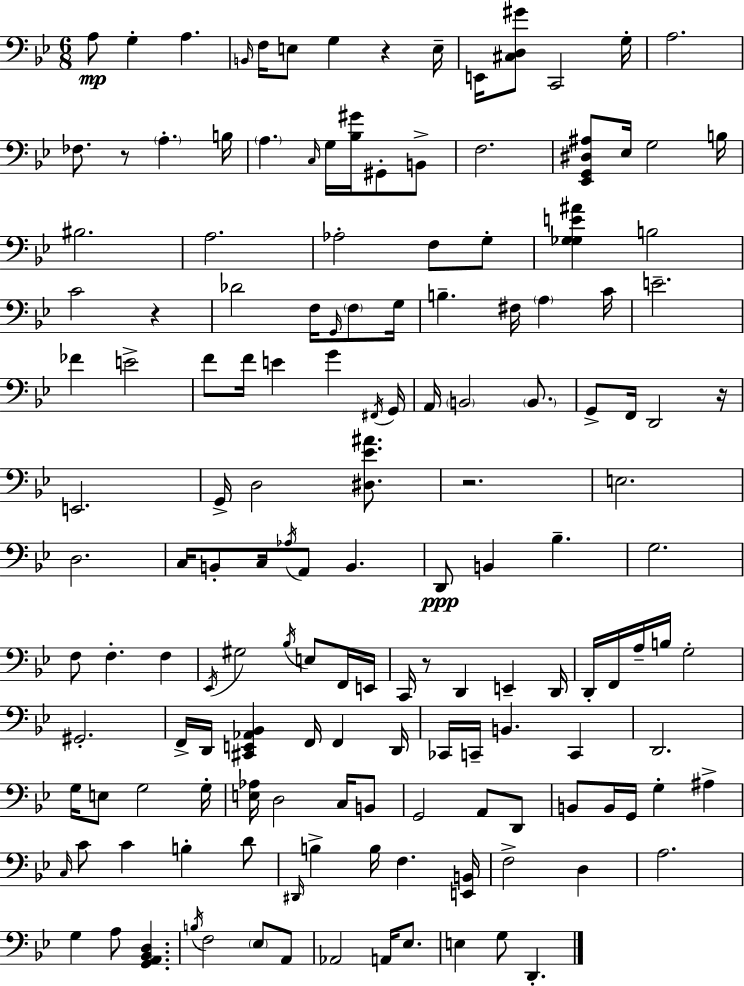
{
  \clef bass
  \numericTimeSignature
  \time 6/8
  \key g \minor
  a8\mp g4-. a4. | \grace { b,16 } f16 e8 g4 r4 e16-- | e,16 <cis d gis'>8 c,2 g16-. | a2. | \break fes8. r8 \parenthesize a4.-. b16 | \parenthesize a4. \grace { c16 } g16 <bes gis'>16 gis,8-. b,8-> | f2. | <ees, g, dis ais>8 ees16 g2 b16 | \break bis2. | a2. | aes2-. f8 g8-. | <ges ges e' ais'>4 b2 | \break c'2 r4 | des'2 f16 \grace { g,16 } \parenthesize f8 g16 | b4.-- fis16 \parenthesize a4 c'16 | e'2.-- | \break fes'4 e'2-> | f'8 f'16 e'4 g'4 \acciaccatura { fis,16 } g,16 | a,16 \parenthesize b,2 \parenthesize b,8. | g,8-> f,16 d,2 r16 | \break e,2. | g,16-> d2 <dis ees' ais'>8. | r2. | e2. | \break d2. | c16 b,8-. c16 \acciaccatura { aes16 } a,8 b,4. | d,8\ppp b,4 bes4.-- | g2. | \break f8 f4.-. f4 | \acciaccatura { ees,16 } gis2 \acciaccatura { bes16 } e8 f,16 e,16 | c,16 r8 d,4 e,4-- d,16 | d,16-. f,16 a16-- b16 g2-. | \break gis,2.-. | f,16-> d,16 <cis, e, aes, bes,>4 f,16 f,4 d,16 | ces,16 c,16-- b,4. c,4 | d,2. | \break g16 e8 g2 g16-. | <e aes>16 d2 c16 b,8 | g,2 a,8 d,8 | b,8 b,16 g,16 g4-. ais4-> | \break \grace { c16 } c'8 c'4 b4-. d'8 | \grace { dis,16 } b4-> b16 f4. <e, b,>16 | f2-> d4 | a2. | \break g4 a8 <g, a, bes, d>4. | \acciaccatura { b16 } f2 \parenthesize ees8 a,8 | aes,2 a,16 ees8. | e4 g8 d,4.-. | \break \bar "|."
}